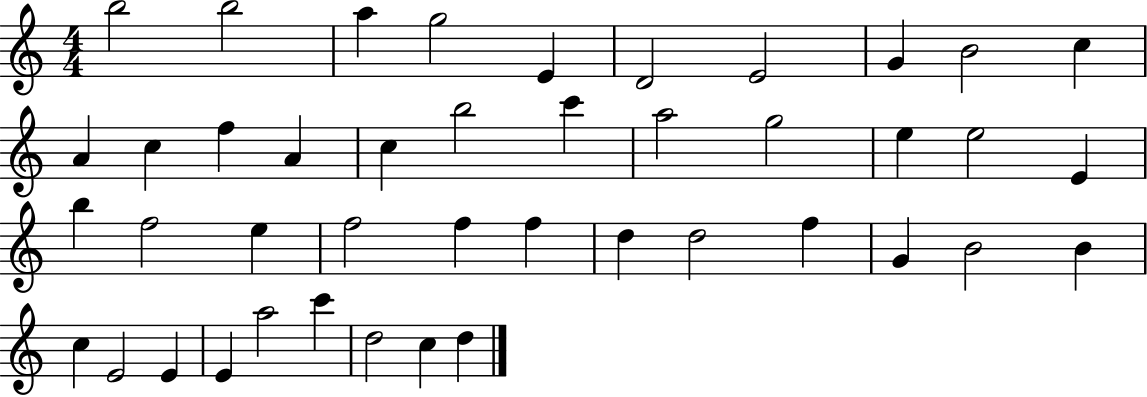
{
  \clef treble
  \numericTimeSignature
  \time 4/4
  \key c \major
  b''2 b''2 | a''4 g''2 e'4 | d'2 e'2 | g'4 b'2 c''4 | \break a'4 c''4 f''4 a'4 | c''4 b''2 c'''4 | a''2 g''2 | e''4 e''2 e'4 | \break b''4 f''2 e''4 | f''2 f''4 f''4 | d''4 d''2 f''4 | g'4 b'2 b'4 | \break c''4 e'2 e'4 | e'4 a''2 c'''4 | d''2 c''4 d''4 | \bar "|."
}